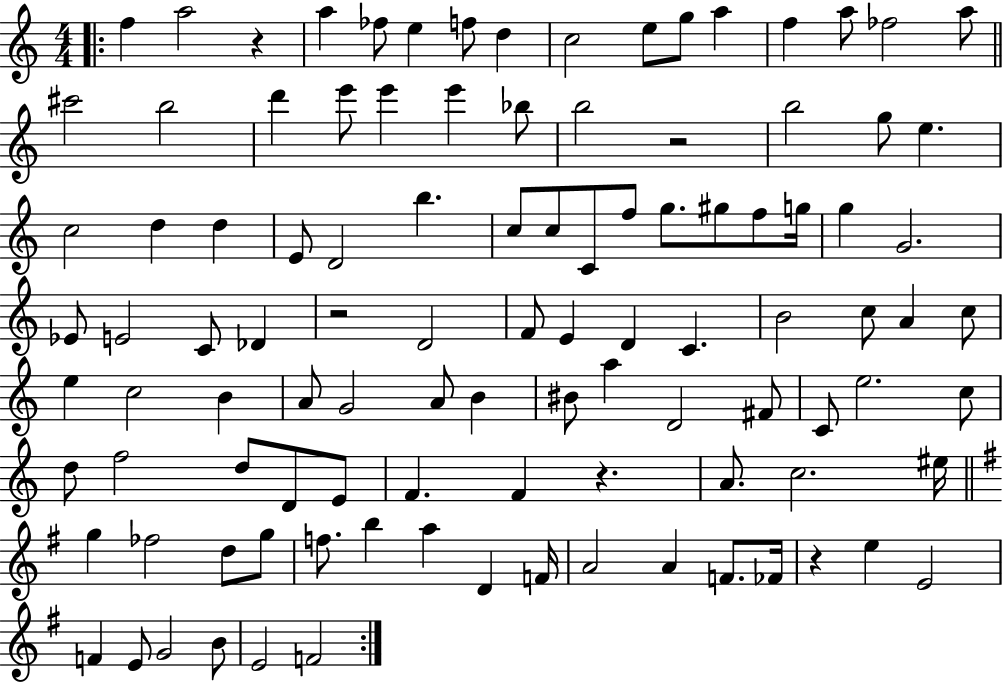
F5/q A5/h R/q A5/q Fb5/e E5/q F5/e D5/q C5/h E5/e G5/e A5/q F5/q A5/e Fb5/h A5/e C#6/h B5/h D6/q E6/e E6/q E6/q Bb5/e B5/h R/h B5/h G5/e E5/q. C5/h D5/q D5/q E4/e D4/h B5/q. C5/e C5/e C4/e F5/e G5/e. G#5/e F5/e G5/s G5/q G4/h. Eb4/e E4/h C4/e Db4/q R/h D4/h F4/e E4/q D4/q C4/q. B4/h C5/e A4/q C5/e E5/q C5/h B4/q A4/e G4/h A4/e B4/q B#4/e A5/q D4/h F#4/e C4/e E5/h. C5/e D5/e F5/h D5/e D4/e E4/e F4/q. F4/q R/q. A4/e. C5/h. E#5/s G5/q Fb5/h D5/e G5/e F5/e. B5/q A5/q D4/q F4/s A4/h A4/q F4/e. Fb4/s R/q E5/q E4/h F4/q E4/e G4/h B4/e E4/h F4/h